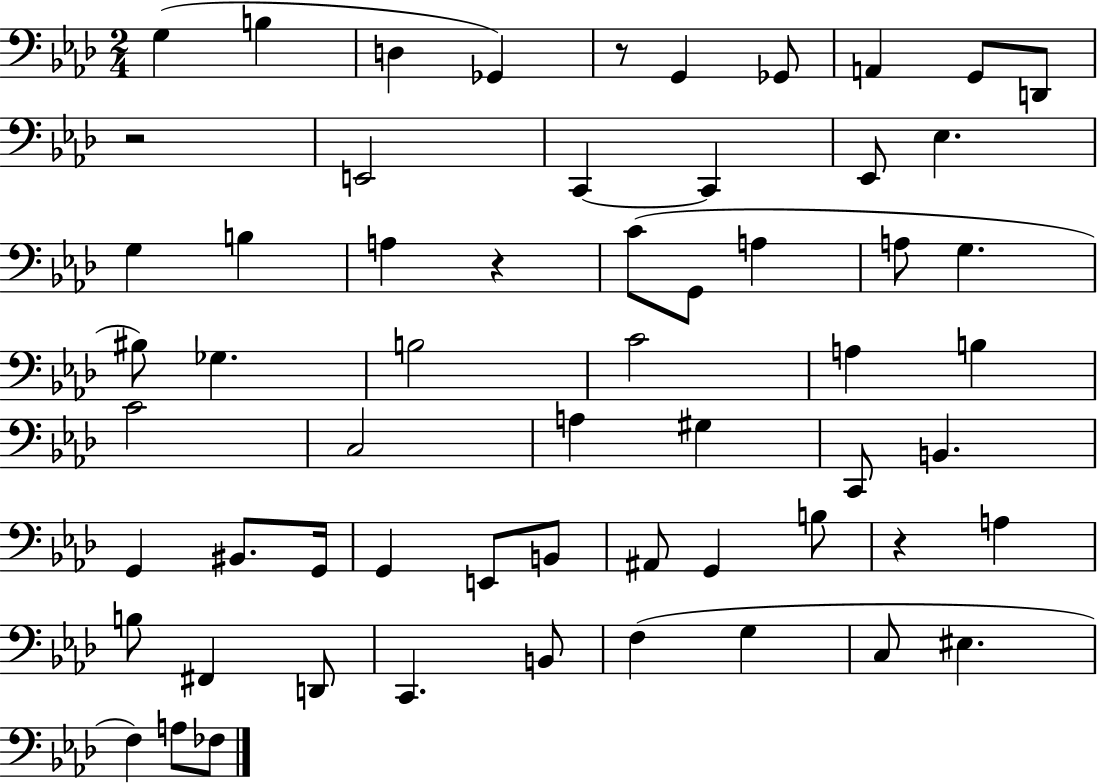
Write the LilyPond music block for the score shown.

{
  \clef bass
  \numericTimeSignature
  \time 2/4
  \key aes \major
  g4( b4 | d4 ges,4) | r8 g,4 ges,8 | a,4 g,8 d,8 | \break r2 | e,2 | c,4~ c,4 | ees,8 ees4. | \break g4 b4 | a4 r4 | c'8( g,8 a4 | a8 g4. | \break bis8) ges4. | b2 | c'2 | a4 b4 | \break c'2 | c2 | a4 gis4 | c,8 b,4. | \break g,4 bis,8. g,16 | g,4 e,8 b,8 | ais,8 g,4 b8 | r4 a4 | \break b8 fis,4 d,8 | c,4. b,8 | f4( g4 | c8 eis4. | \break f4) a8 fes8 | \bar "|."
}